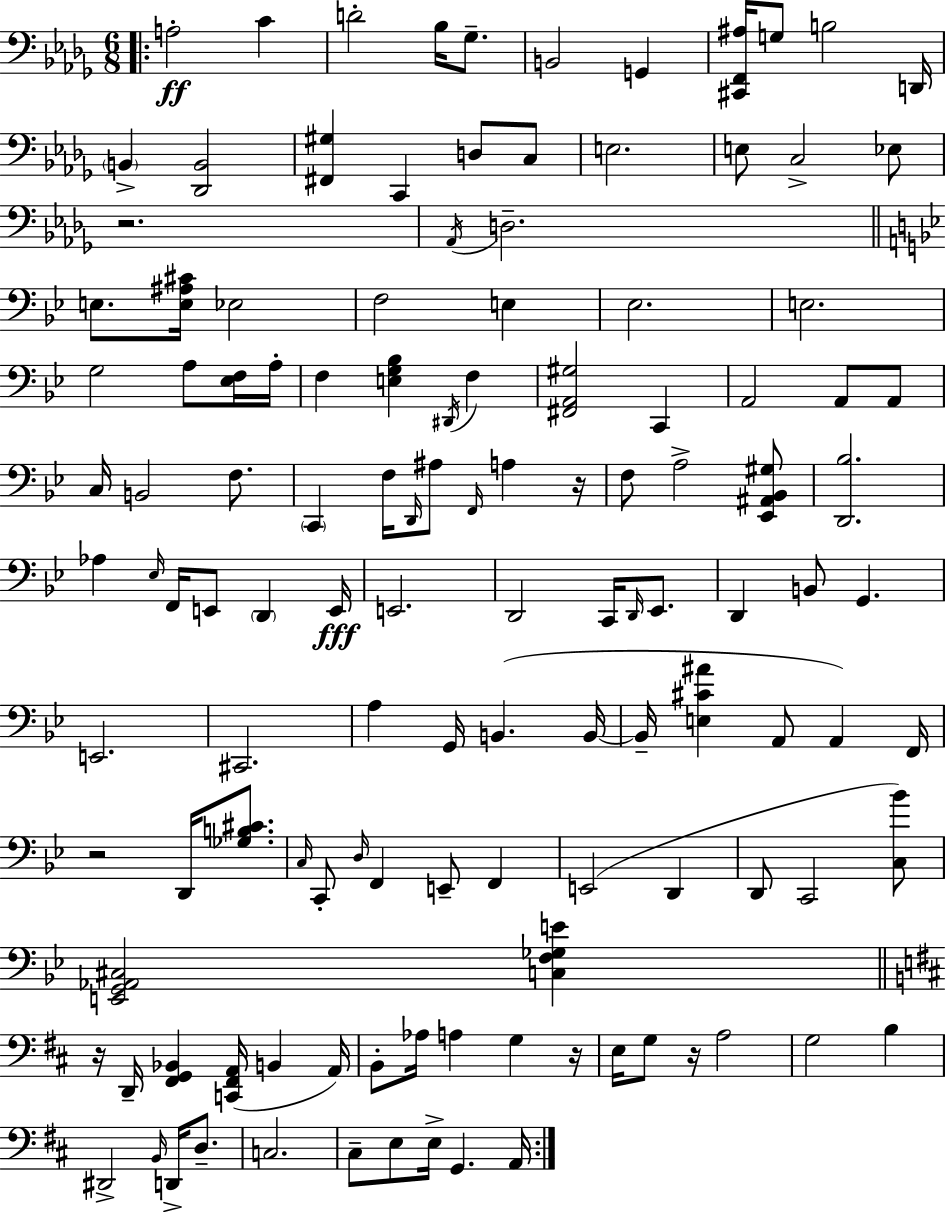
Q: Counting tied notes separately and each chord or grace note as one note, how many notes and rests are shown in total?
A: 126